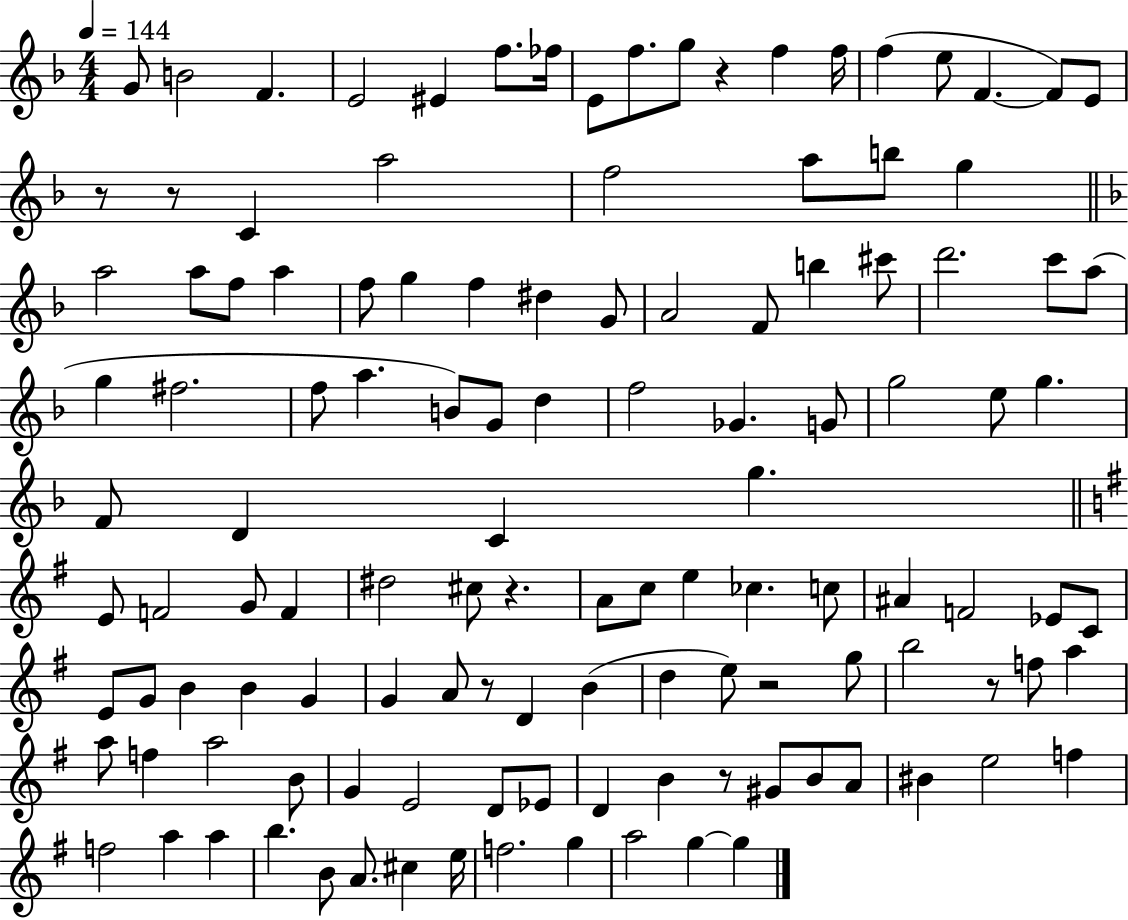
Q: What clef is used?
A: treble